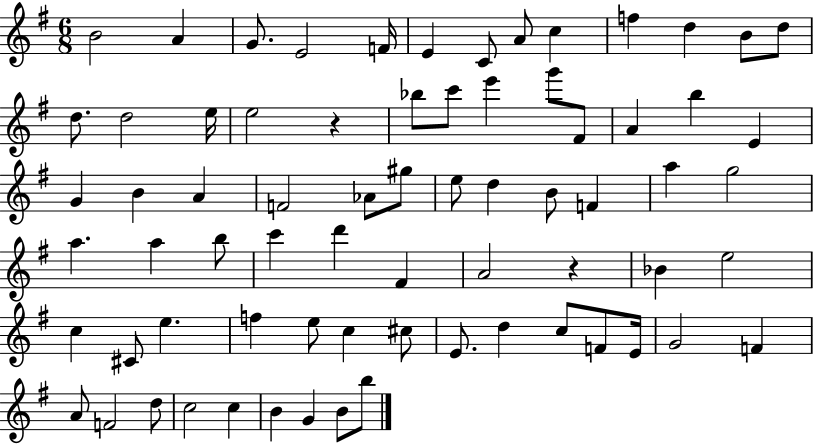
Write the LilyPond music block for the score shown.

{
  \clef treble
  \numericTimeSignature
  \time 6/8
  \key g \major
  b'2 a'4 | g'8. e'2 f'16 | e'4 c'8 a'8 c''4 | f''4 d''4 b'8 d''8 | \break d''8. d''2 e''16 | e''2 r4 | bes''8 c'''8 e'''4 g'''8 fis'8 | a'4 b''4 e'4 | \break g'4 b'4 a'4 | f'2 aes'8 gis''8 | e''8 d''4 b'8 f'4 | a''4 g''2 | \break a''4. a''4 b''8 | c'''4 d'''4 fis'4 | a'2 r4 | bes'4 e''2 | \break c''4 cis'8 e''4. | f''4 e''8 c''4 cis''8 | e'8. d''4 c''8 f'8 e'16 | g'2 f'4 | \break a'8 f'2 d''8 | c''2 c''4 | b'4 g'4 b'8 b''8 | \bar "|."
}